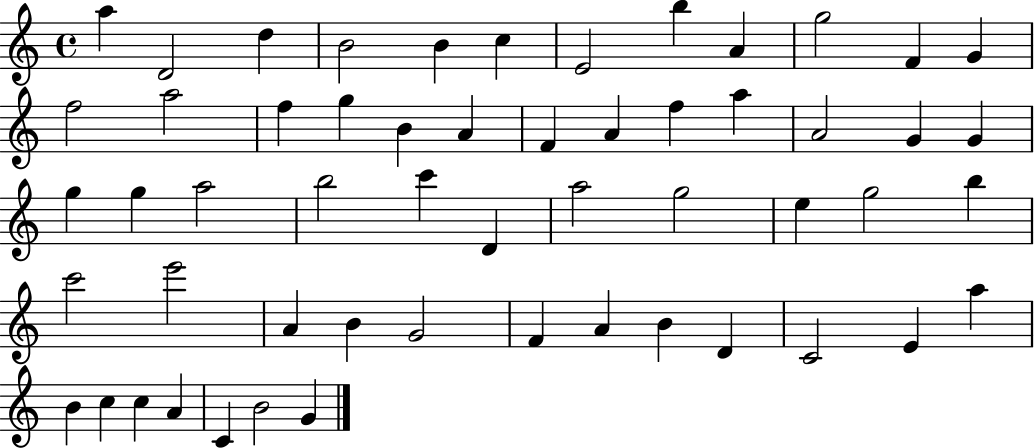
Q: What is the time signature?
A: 4/4